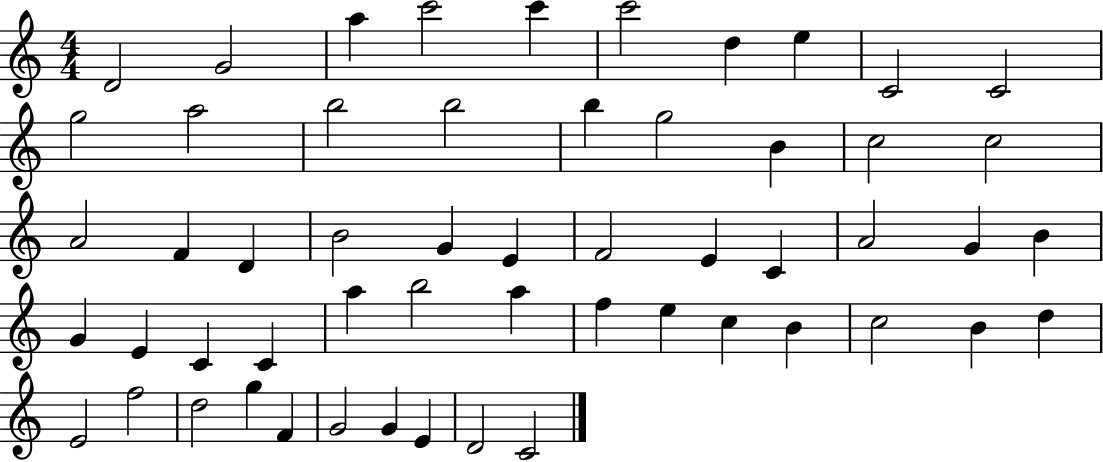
{
  \clef treble
  \numericTimeSignature
  \time 4/4
  \key c \major
  d'2 g'2 | a''4 c'''2 c'''4 | c'''2 d''4 e''4 | c'2 c'2 | \break g''2 a''2 | b''2 b''2 | b''4 g''2 b'4 | c''2 c''2 | \break a'2 f'4 d'4 | b'2 g'4 e'4 | f'2 e'4 c'4 | a'2 g'4 b'4 | \break g'4 e'4 c'4 c'4 | a''4 b''2 a''4 | f''4 e''4 c''4 b'4 | c''2 b'4 d''4 | \break e'2 f''2 | d''2 g''4 f'4 | g'2 g'4 e'4 | d'2 c'2 | \break \bar "|."
}